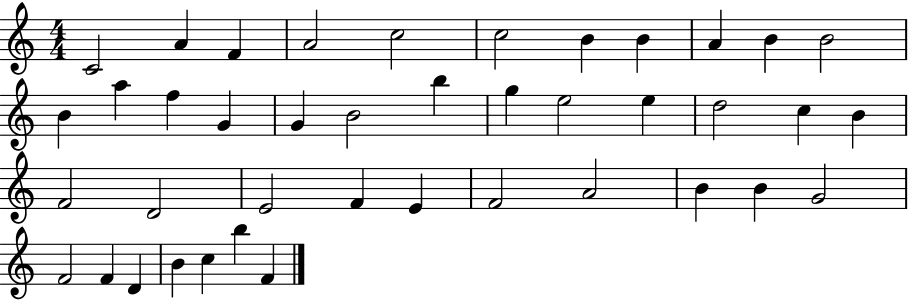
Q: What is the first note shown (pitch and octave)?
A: C4